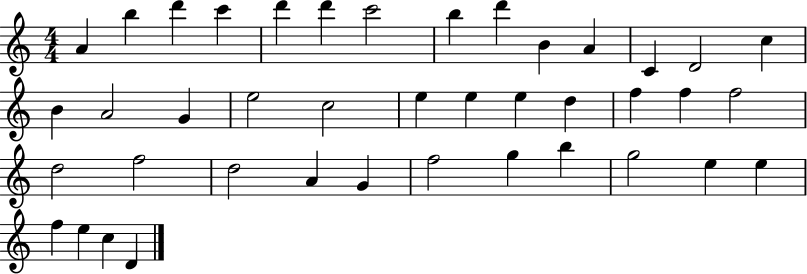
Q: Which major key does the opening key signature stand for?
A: C major